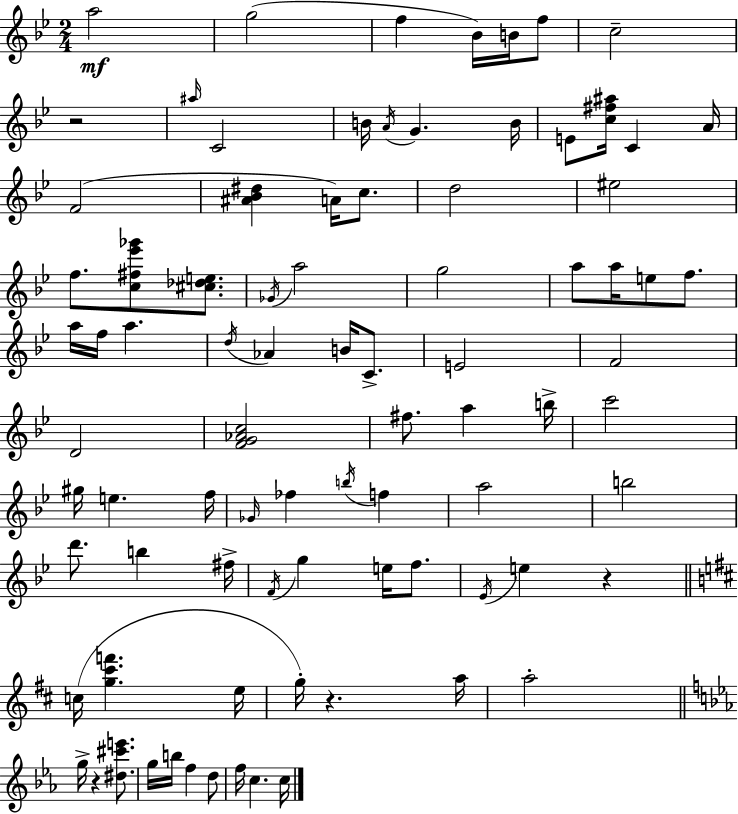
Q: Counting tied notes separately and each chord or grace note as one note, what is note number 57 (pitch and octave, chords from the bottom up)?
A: B5